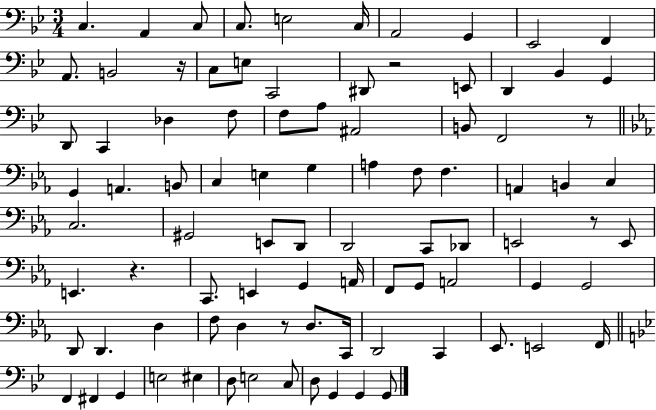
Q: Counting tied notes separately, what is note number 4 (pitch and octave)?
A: C3